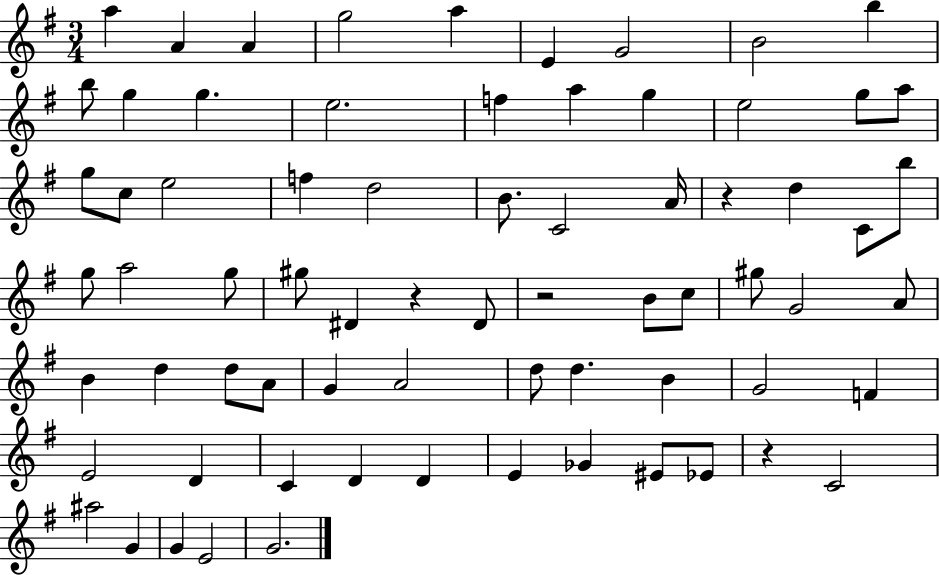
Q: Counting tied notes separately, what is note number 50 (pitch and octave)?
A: B4